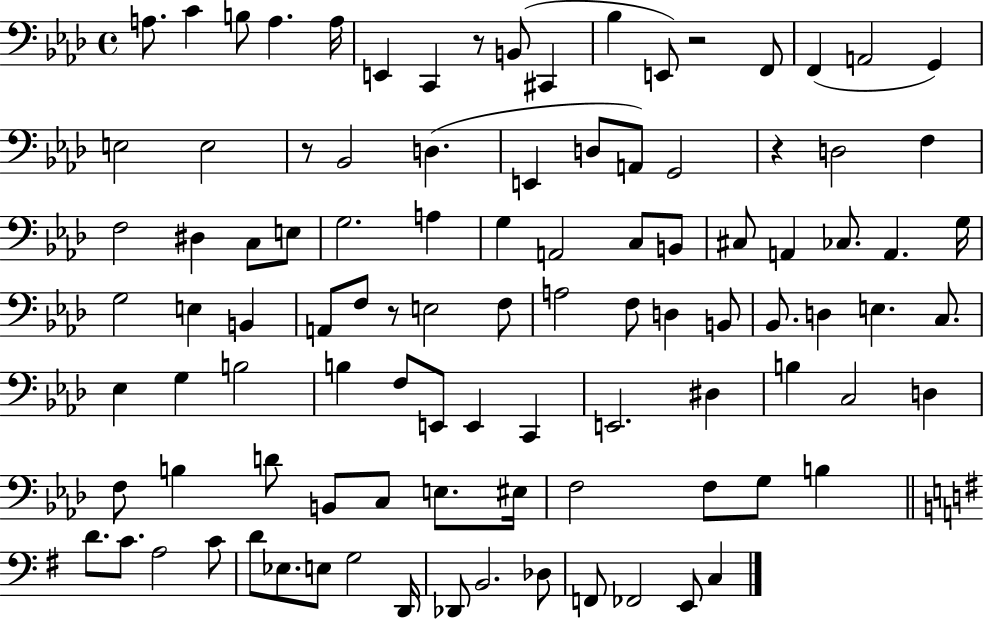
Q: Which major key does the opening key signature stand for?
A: Ab major